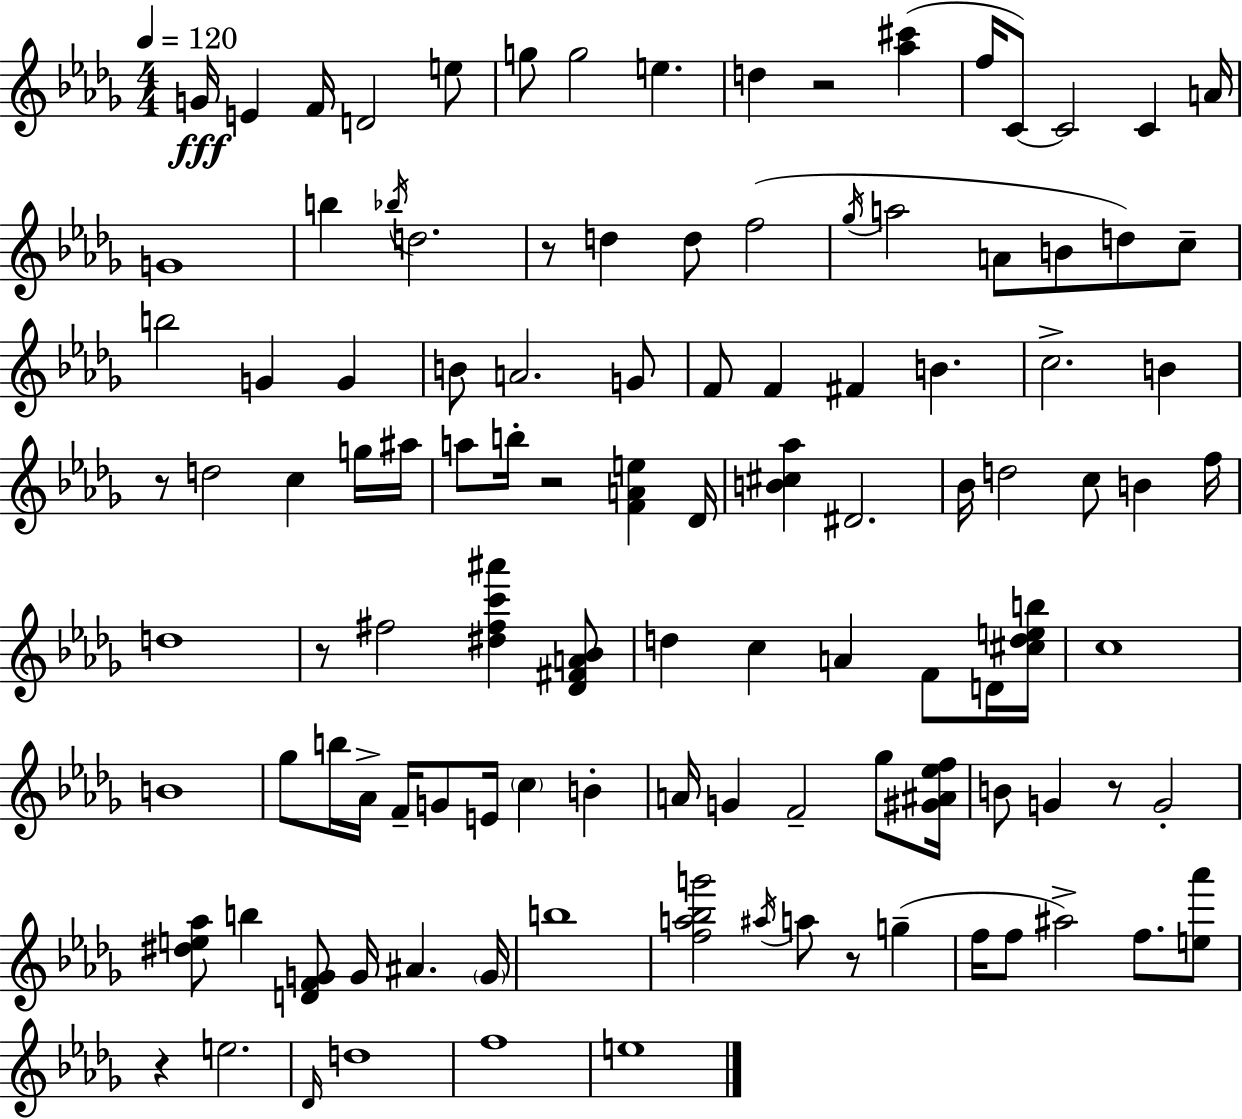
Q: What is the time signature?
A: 4/4